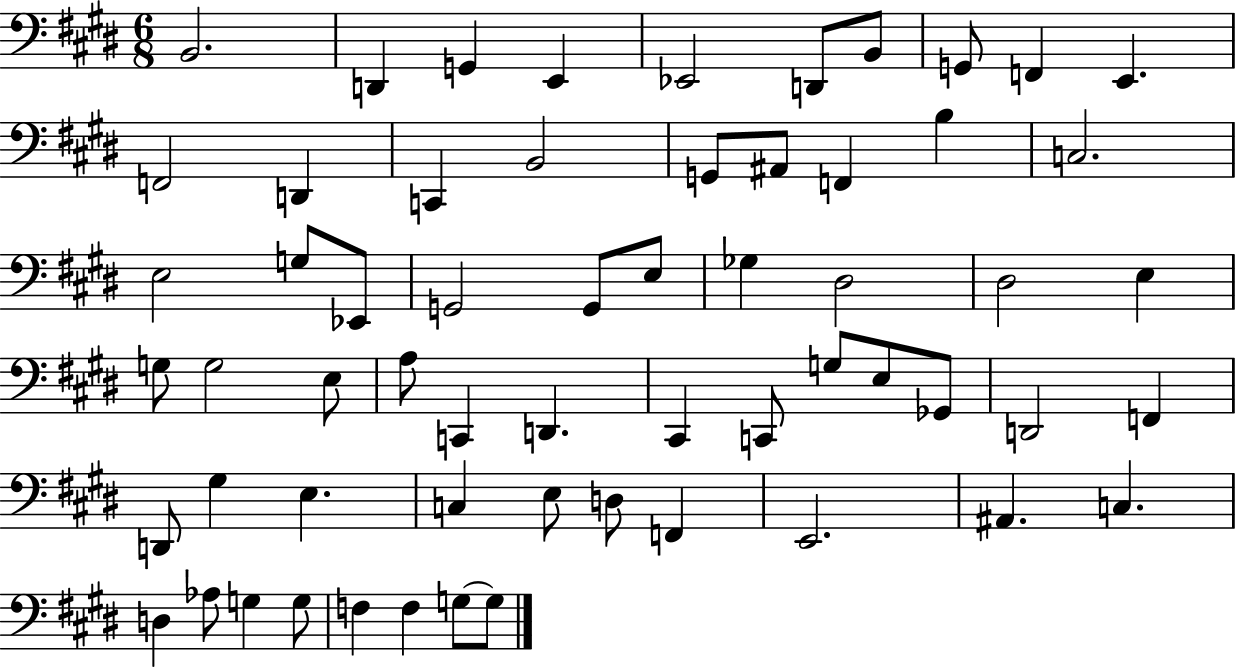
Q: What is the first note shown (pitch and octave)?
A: B2